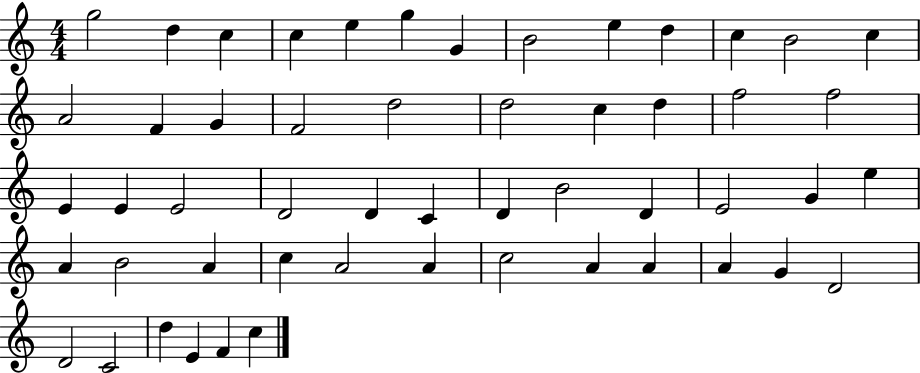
X:1
T:
M:4/4
L:1/8
K:C
g4 d2 c2 | c2 e2 g2 G2 | B4 e2 d2 | c2 B4 c2 |
A4 F2 G2 | F4 d4 | d4 c2 d2 | f4 f4 |
E2 E2 E4 | D4 D2 C2 | D2 B4 D2 | E4 G2 e2 |
A2 B4 A2 | c2 A4 A2 | c4 A2 A2 | A2 G2 D4 |
D4 C4 | d2 E2 F2 c2 |]